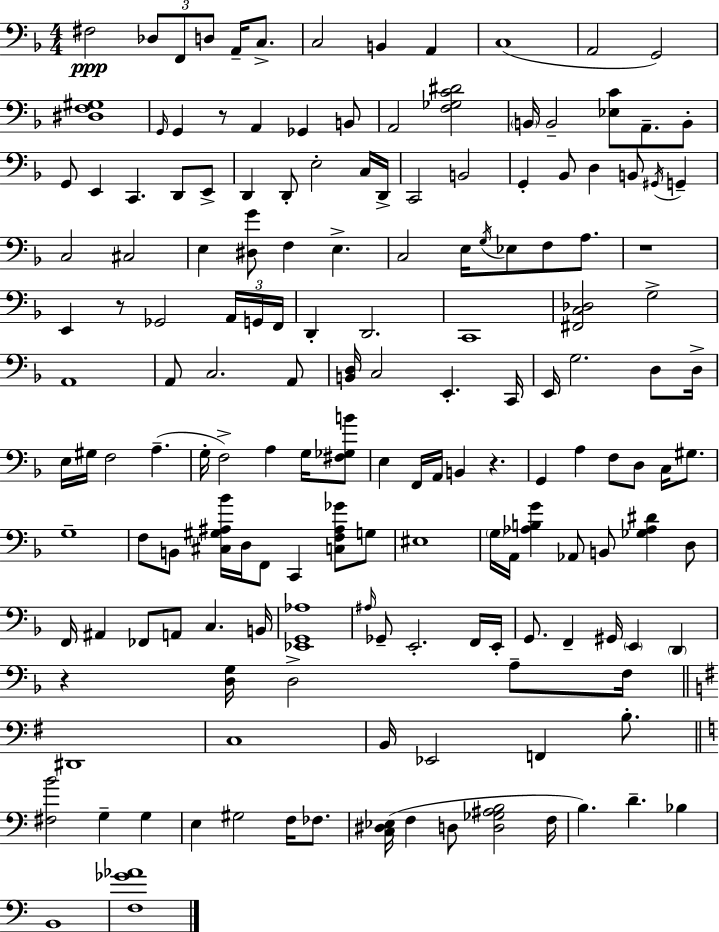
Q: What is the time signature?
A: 4/4